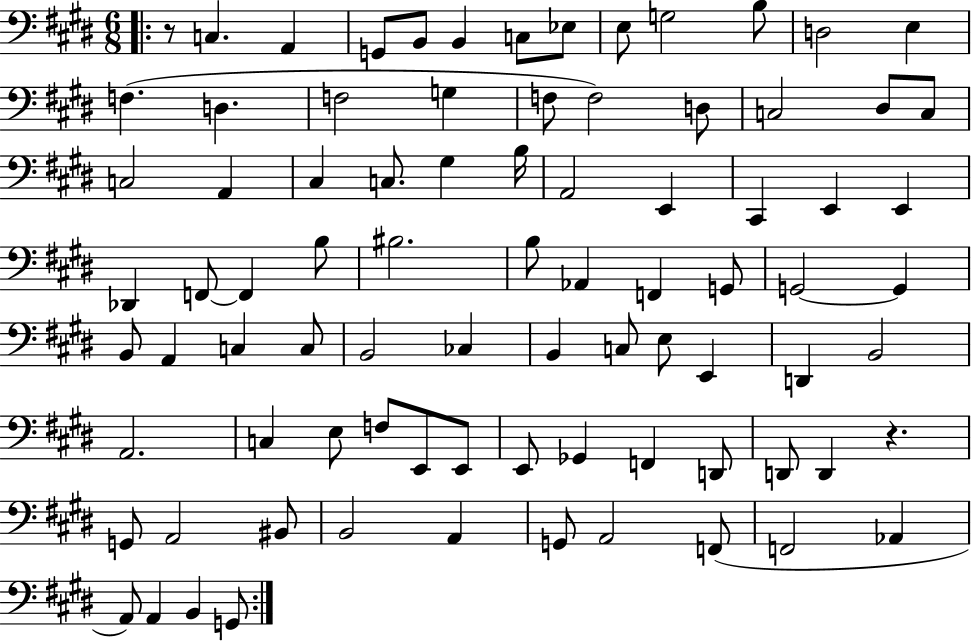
R/e C3/q. A2/q G2/e B2/e B2/q C3/e Eb3/e E3/e G3/h B3/e D3/h E3/q F3/q. D3/q. F3/h G3/q F3/e F3/h D3/e C3/h D#3/e C3/e C3/h A2/q C#3/q C3/e. G#3/q B3/s A2/h E2/q C#2/q E2/q E2/q Db2/q F2/e F2/q B3/e B#3/h. B3/e Ab2/q F2/q G2/e G2/h G2/q B2/e A2/q C3/q C3/e B2/h Cb3/q B2/q C3/e E3/e E2/q D2/q B2/h A2/h. C3/q E3/e F3/e E2/e E2/e E2/e Gb2/q F2/q D2/e D2/e D2/q R/q. G2/e A2/h B#2/e B2/h A2/q G2/e A2/h F2/e F2/h Ab2/q A2/e A2/q B2/q G2/e